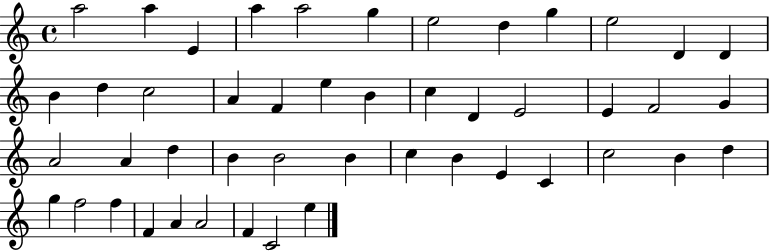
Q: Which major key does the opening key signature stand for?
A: C major